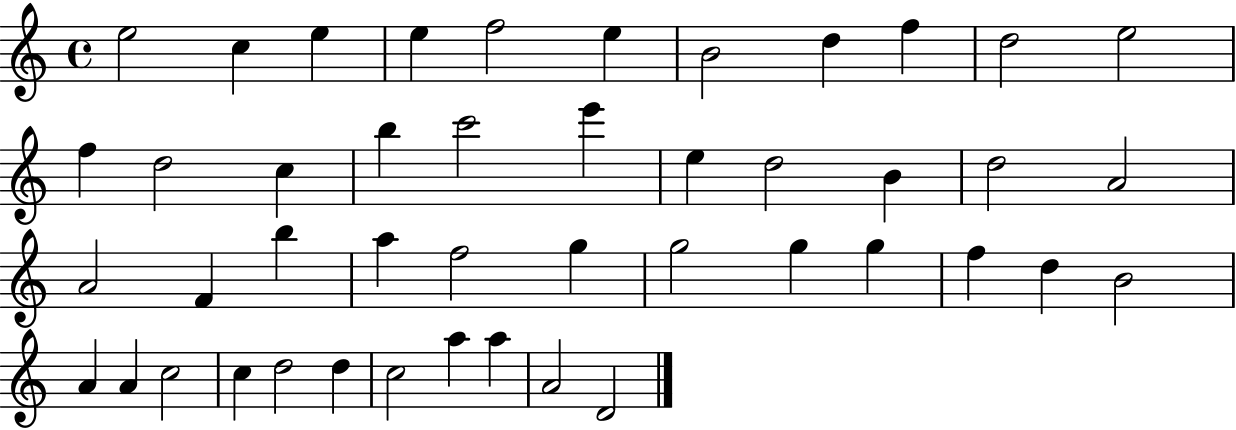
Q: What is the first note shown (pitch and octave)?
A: E5